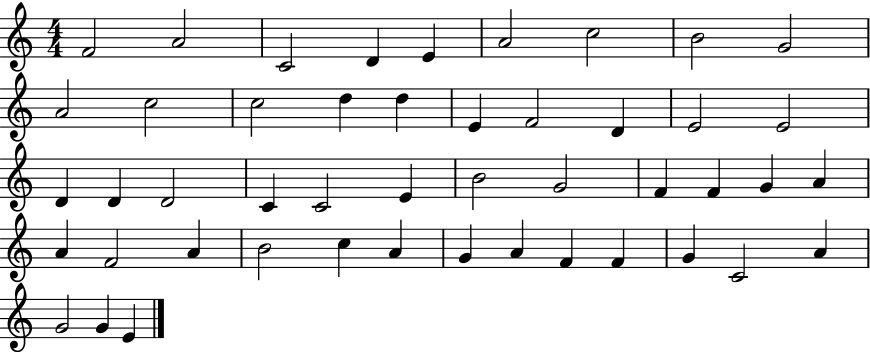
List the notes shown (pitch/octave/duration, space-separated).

F4/h A4/h C4/h D4/q E4/q A4/h C5/h B4/h G4/h A4/h C5/h C5/h D5/q D5/q E4/q F4/h D4/q E4/h E4/h D4/q D4/q D4/h C4/q C4/h E4/q B4/h G4/h F4/q F4/q G4/q A4/q A4/q F4/h A4/q B4/h C5/q A4/q G4/q A4/q F4/q F4/q G4/q C4/h A4/q G4/h G4/q E4/q